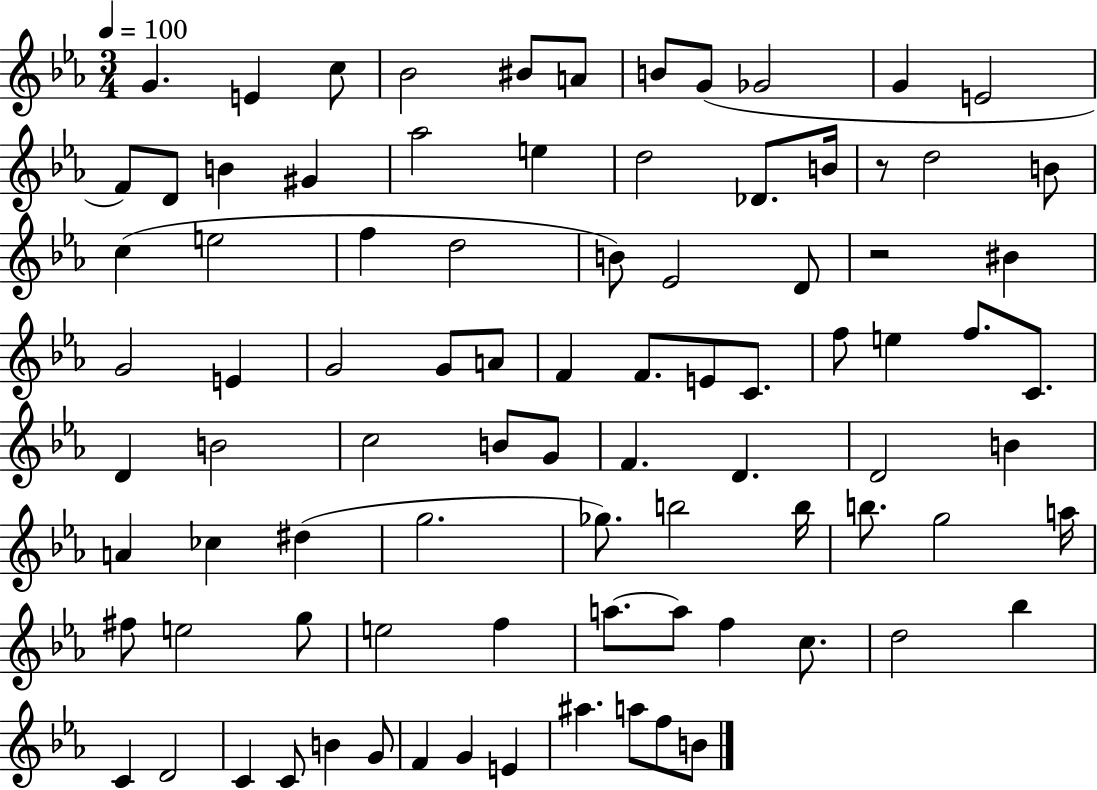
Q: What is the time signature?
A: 3/4